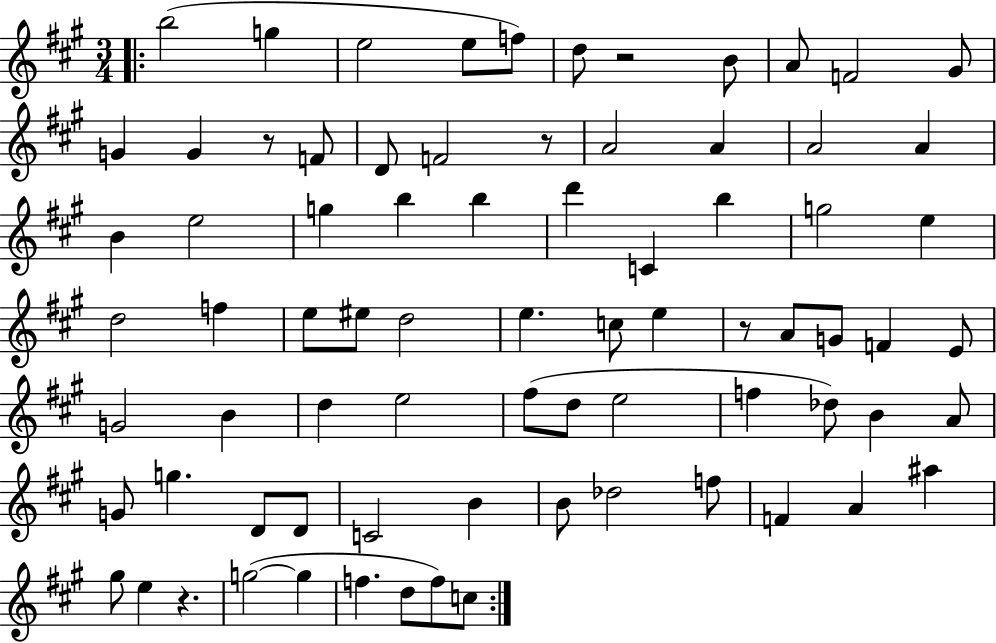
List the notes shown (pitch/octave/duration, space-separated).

B5/h G5/q E5/h E5/e F5/e D5/e R/h B4/e A4/e F4/h G#4/e G4/q G4/q R/e F4/e D4/e F4/h R/e A4/h A4/q A4/h A4/q B4/q E5/h G5/q B5/q B5/q D6/q C4/q B5/q G5/h E5/q D5/h F5/q E5/e E#5/e D5/h E5/q. C5/e E5/q R/e A4/e G4/e F4/q E4/e G4/h B4/q D5/q E5/h F#5/e D5/e E5/h F5/q Db5/e B4/q A4/e G4/e G5/q. D4/e D4/e C4/h B4/q B4/e Db5/h F5/e F4/q A4/q A#5/q G#5/e E5/q R/q. G5/h G5/q F5/q. D5/e F5/e C5/e